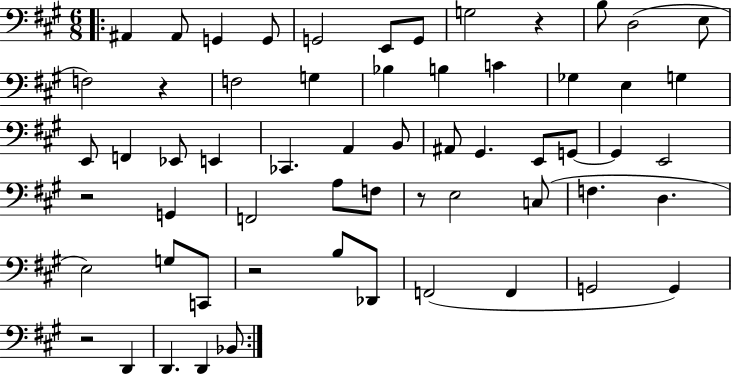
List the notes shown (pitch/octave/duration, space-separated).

A#2/q A#2/e G2/q G2/e G2/h E2/e G2/e G3/h R/q B3/e D3/h E3/e F3/h R/q F3/h G3/q Bb3/q B3/q C4/q Gb3/q E3/q G3/q E2/e F2/q Eb2/e E2/q Cb2/q. A2/q B2/e A#2/e G#2/q. E2/e G2/e G2/q E2/h R/h G2/q F2/h A3/e F3/e R/e E3/h C3/e F3/q. D3/q. E3/h G3/e C2/e R/h B3/e Db2/e F2/h F2/q G2/h G2/q R/h D2/q D2/q. D2/q Bb2/e